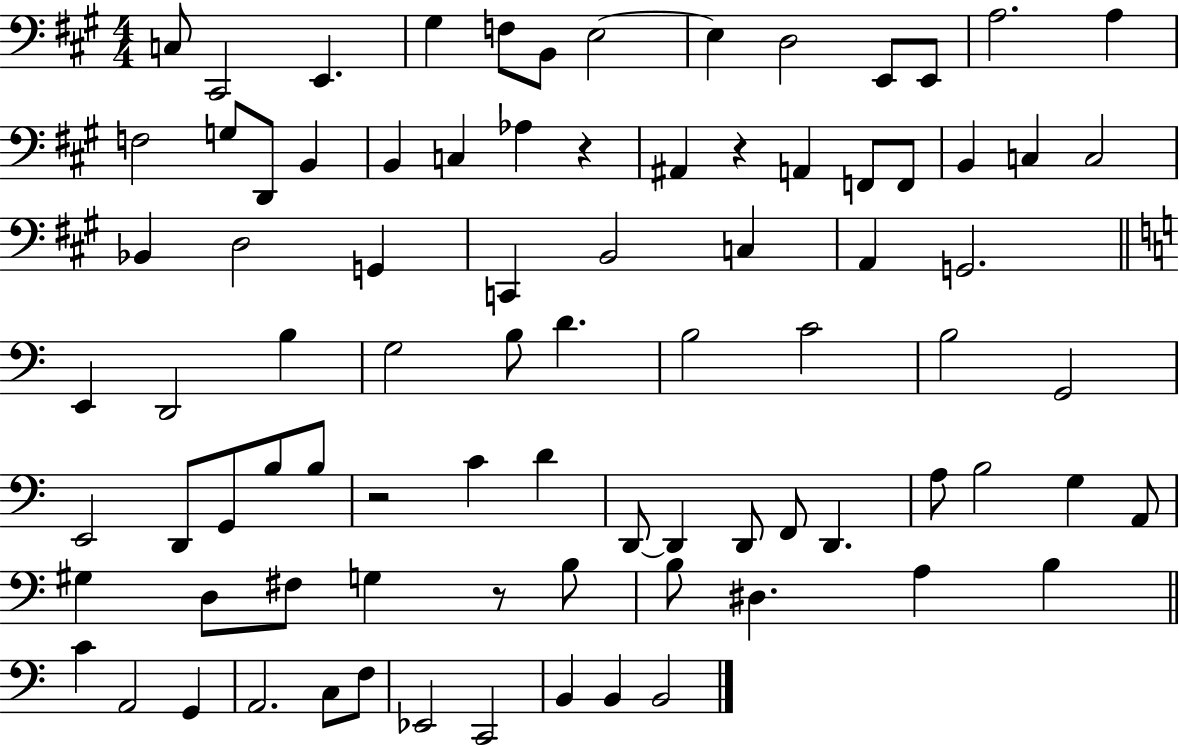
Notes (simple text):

C3/e C#2/h E2/q. G#3/q F3/e B2/e E3/h E3/q D3/h E2/e E2/e A3/h. A3/q F3/h G3/e D2/e B2/q B2/q C3/q Ab3/q R/q A#2/q R/q A2/q F2/e F2/e B2/q C3/q C3/h Bb2/q D3/h G2/q C2/q B2/h C3/q A2/q G2/h. E2/q D2/h B3/q G3/h B3/e D4/q. B3/h C4/h B3/h G2/h E2/h D2/e G2/e B3/e B3/e R/h C4/q D4/q D2/e D2/q D2/e F2/e D2/q. A3/e B3/h G3/q A2/e G#3/q D3/e F#3/e G3/q R/e B3/e B3/e D#3/q. A3/q B3/q C4/q A2/h G2/q A2/h. C3/e F3/e Eb2/h C2/h B2/q B2/q B2/h